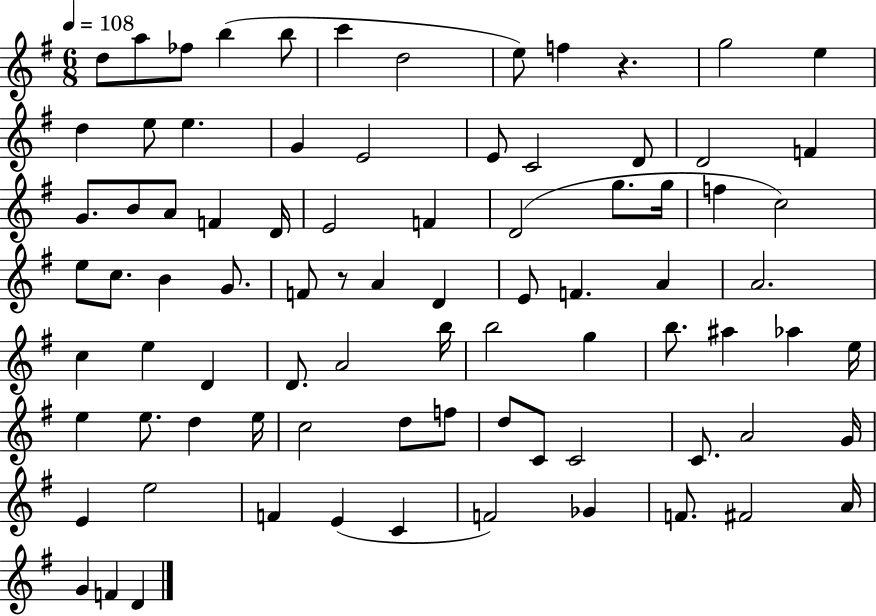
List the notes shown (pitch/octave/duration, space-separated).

D5/e A5/e Fb5/e B5/q B5/e C6/q D5/h E5/e F5/q R/q. G5/h E5/q D5/q E5/e E5/q. G4/q E4/h E4/e C4/h D4/e D4/h F4/q G4/e. B4/e A4/e F4/q D4/s E4/h F4/q D4/h G5/e. G5/s F5/q C5/h E5/e C5/e. B4/q G4/e. F4/e R/e A4/q D4/q E4/e F4/q. A4/q A4/h. C5/q E5/q D4/q D4/e. A4/h B5/s B5/h G5/q B5/e. A#5/q Ab5/q E5/s E5/q E5/e. D5/q E5/s C5/h D5/e F5/e D5/e C4/e C4/h C4/e. A4/h G4/s E4/q E5/h F4/q E4/q C4/q F4/h Gb4/q F4/e. F#4/h A4/s G4/q F4/q D4/q